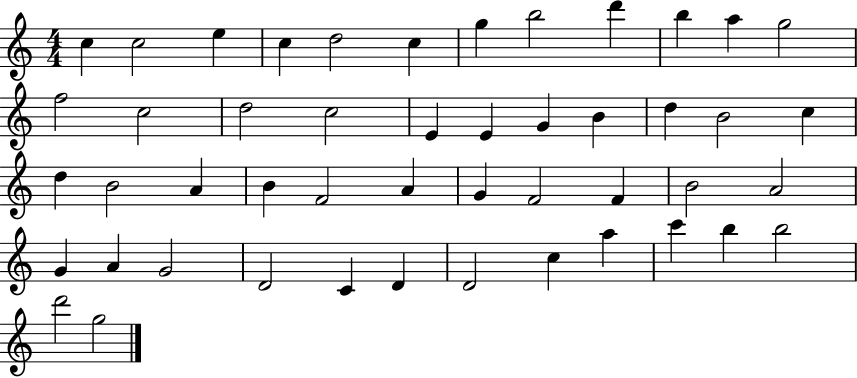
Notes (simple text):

C5/q C5/h E5/q C5/q D5/h C5/q G5/q B5/h D6/q B5/q A5/q G5/h F5/h C5/h D5/h C5/h E4/q E4/q G4/q B4/q D5/q B4/h C5/q D5/q B4/h A4/q B4/q F4/h A4/q G4/q F4/h F4/q B4/h A4/h G4/q A4/q G4/h D4/h C4/q D4/q D4/h C5/q A5/q C6/q B5/q B5/h D6/h G5/h